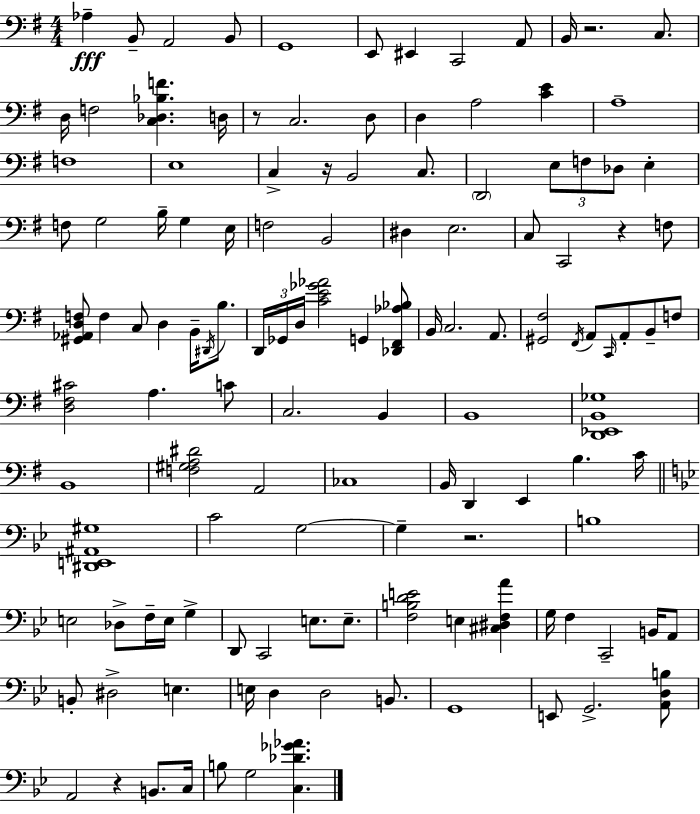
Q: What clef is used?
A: bass